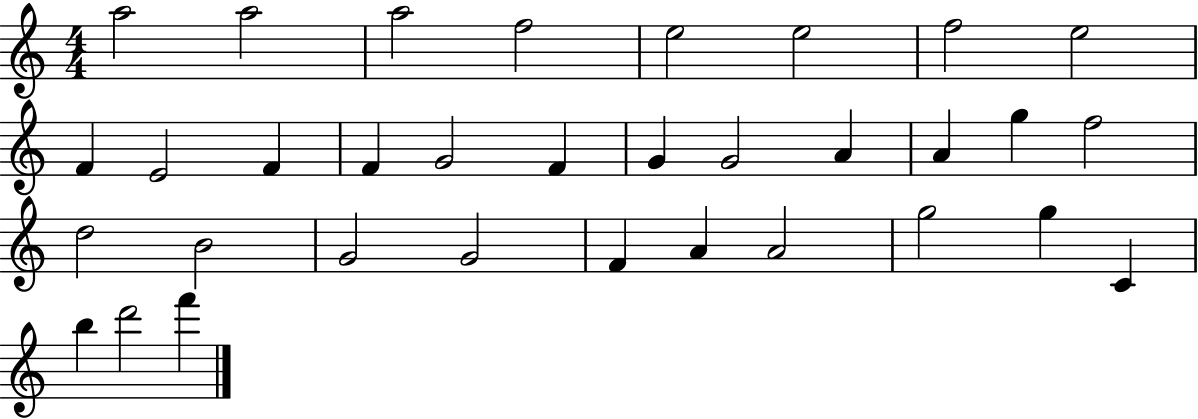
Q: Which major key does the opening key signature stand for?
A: C major